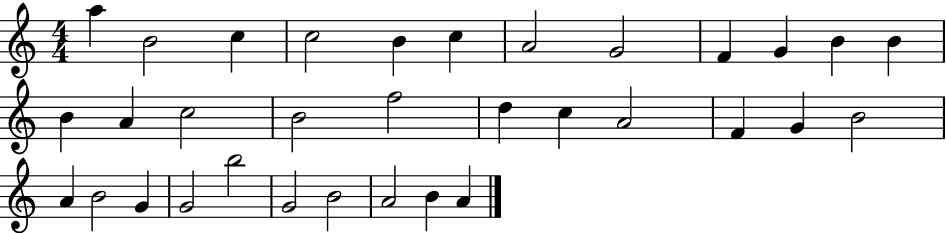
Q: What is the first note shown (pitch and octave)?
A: A5